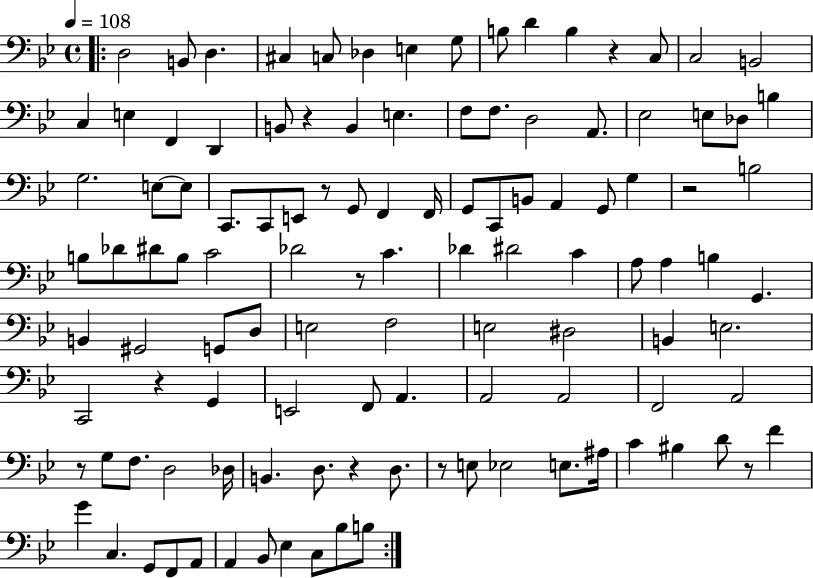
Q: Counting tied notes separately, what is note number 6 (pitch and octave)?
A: Db3